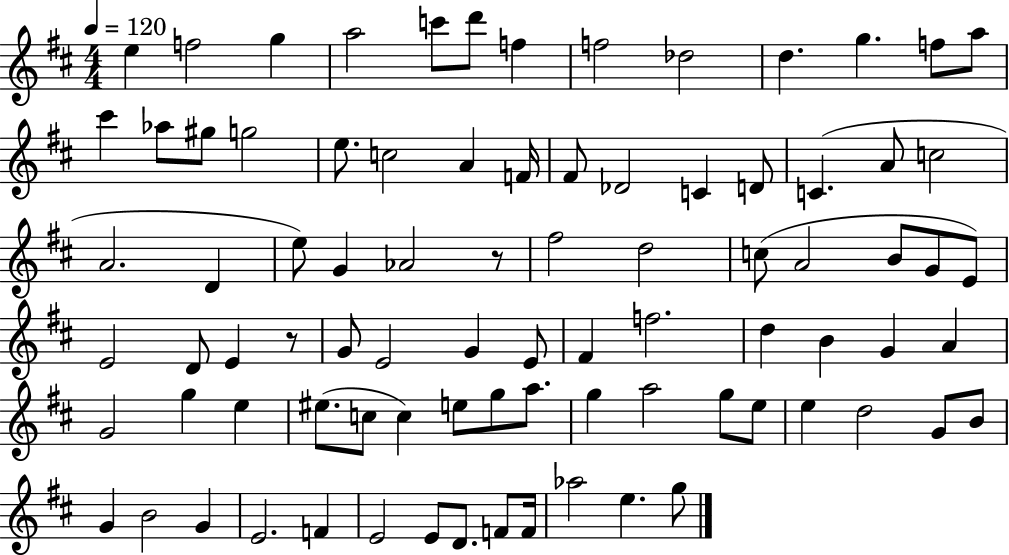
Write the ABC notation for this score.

X:1
T:
M:4/4
L:1/8
Q:1/4=120
K:D
e2 =f4 g2 | a4 =c' d' =f2 | =f4 _d4 | d3 g3 =f a |
c'2 _a ^g =g4 | e3/2 =c4 A2 =F/2 | F _D4 =C2 =D | (=C3 A =c4 |
A6 D2 | e) G2 _A4 z | f4 d4 | (=c A4 B G E) |
E4 D E2 z | G E4 G2 E | F2 =f6 | d2 B2 G2 A2 |
G4 g2 e2 | (^e3/2 =c =c2) =e g a3/2 | g2 a4 g e | e2 d4 G B |
G2 B4 G2 | E6 =F2 | E4 E D3/2 =F =F/2 | _a4 e3 g |]